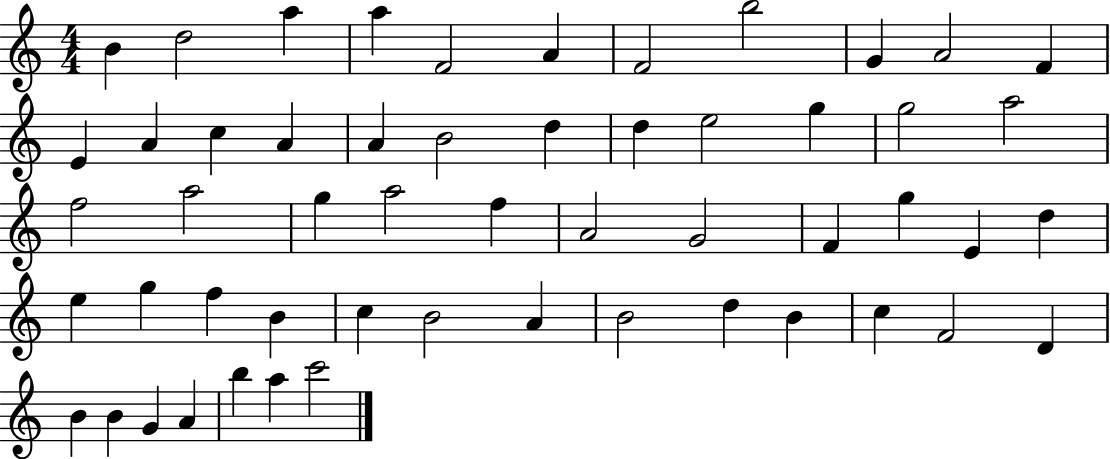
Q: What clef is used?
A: treble